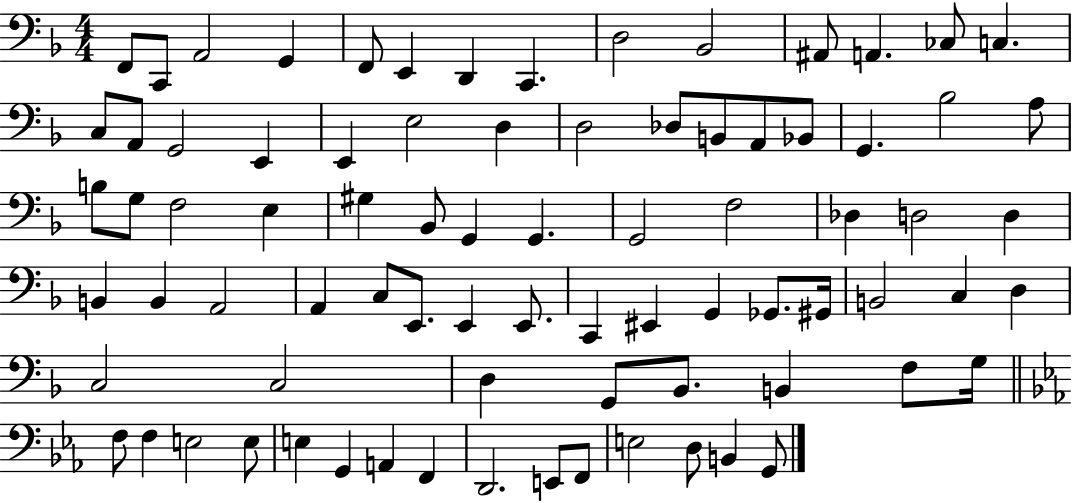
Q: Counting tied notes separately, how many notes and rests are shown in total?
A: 81